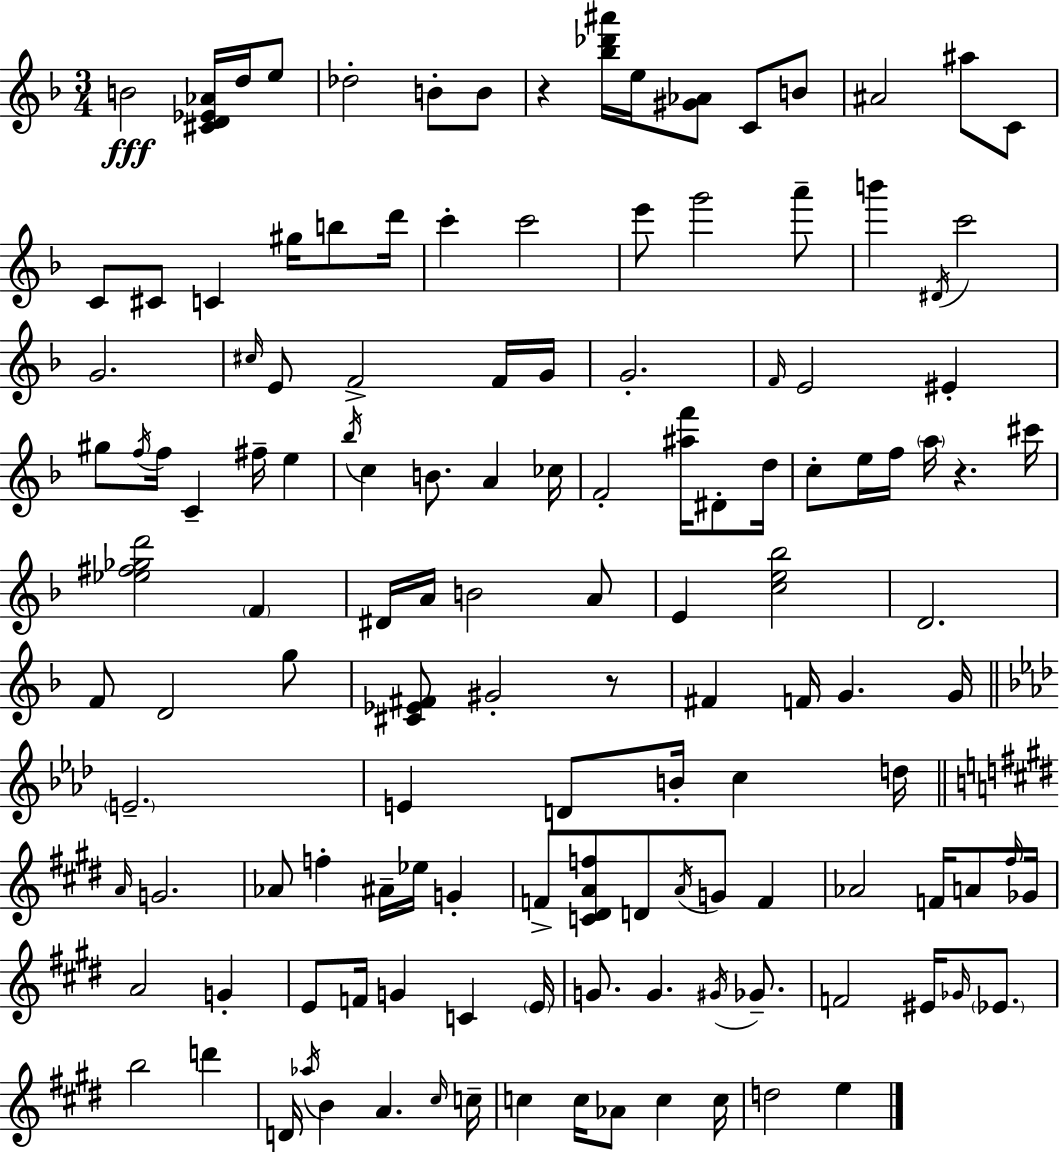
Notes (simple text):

B4/h [C#4,D4,Eb4,Ab4]/s D5/s E5/e Db5/h B4/e B4/e R/q [Bb5,Db6,A#6]/s E5/s [G#4,Ab4]/e C4/e B4/e A#4/h A#5/e C4/e C4/e C#4/e C4/q G#5/s B5/e D6/s C6/q C6/h E6/e G6/h A6/e B6/q {D#4/s} C6/h G4/h. {C#5/s} E4/e F4/h F4/s G4/s G4/h. {F4/s} E4/h E#4/q G#5/e {F5/s} F5/s C4/q F#5/s E5/q {Bb5/s} C5/q B4/e. A4/q Cb5/s F4/h [A#5,F6]/s D#4/e D5/s C5/e E5/s F5/s A5/s R/q. C#6/s [Eb5,F#5,Gb5,D6]/h F4/q D#4/s A4/s B4/h A4/e E4/q [C5,E5,Bb5]/h D4/h. F4/e D4/h G5/e [C#4,Eb4,F#4]/e G#4/h R/e F#4/q F4/s G4/q. G4/s E4/h. E4/q D4/e B4/s C5/q D5/s {A4/s} G4/h. Ab4/e F5/q A#4/s Eb5/s G4/q F4/e [C4,D#4,A4,F5]/e D4/e {A4/s} G4/e F4/q Ab4/h F4/s A4/e {F#5/s} Gb4/s A4/h G4/q E4/e F4/s G4/q C4/q E4/s G4/e. G4/q. {G#4/s} Gb4/e. F4/h E#4/s {Gb4/s} Eb4/e. B5/h D6/q D4/s {Ab5/s} B4/q A4/q. {C#5/s} C5/s C5/q C5/s Ab4/e C5/q C5/s D5/h E5/q